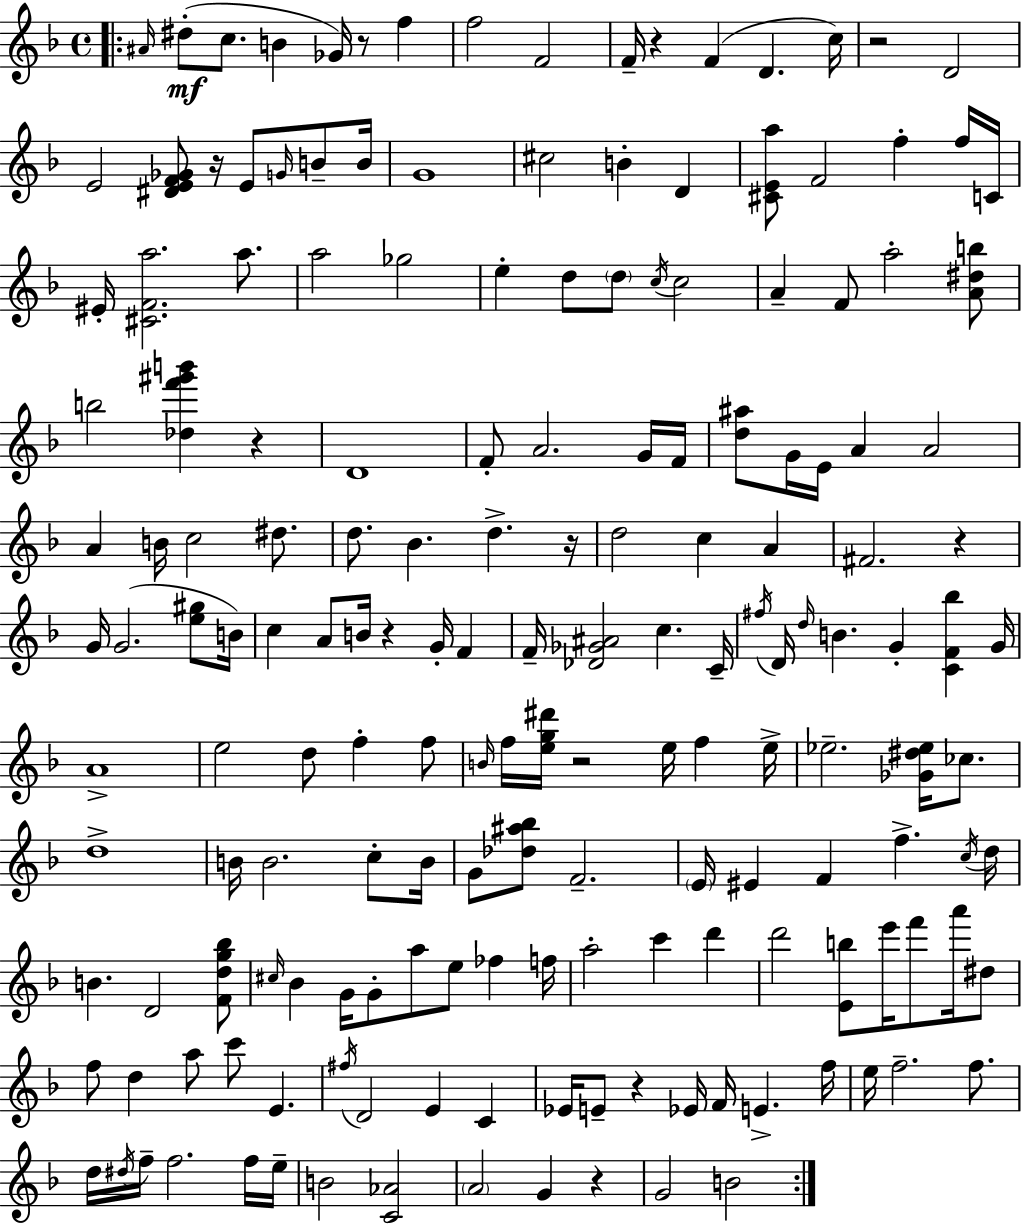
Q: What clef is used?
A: treble